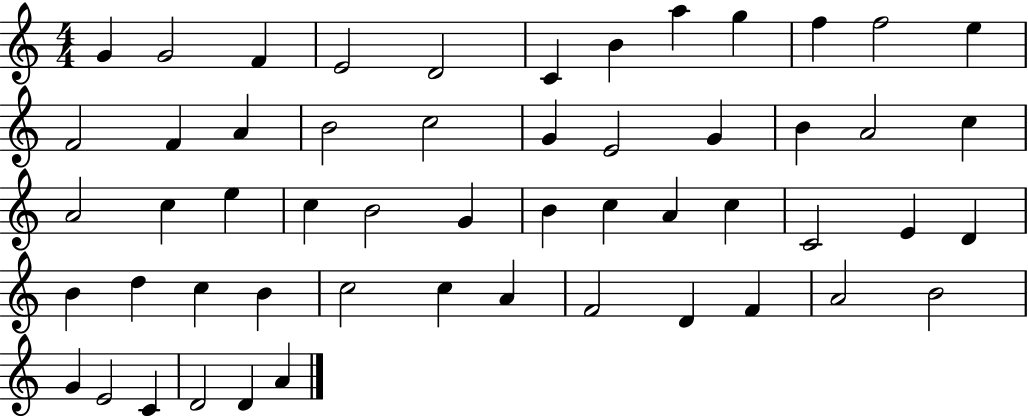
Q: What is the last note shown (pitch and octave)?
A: A4